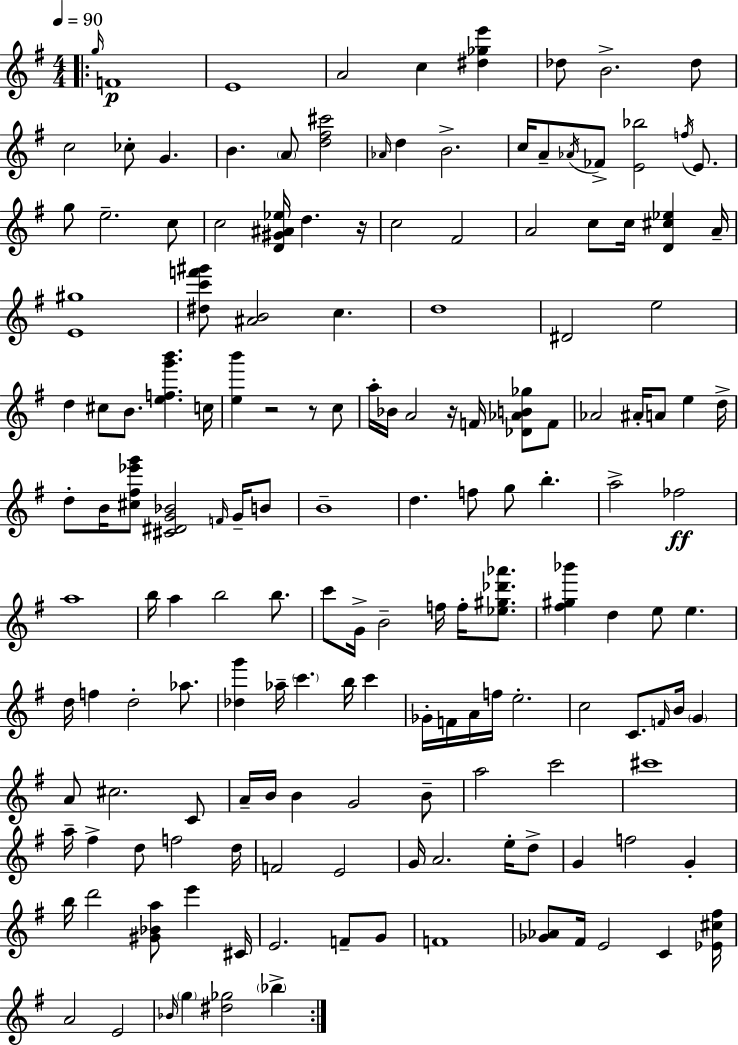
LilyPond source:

{
  \clef treble
  \numericTimeSignature
  \time 4/4
  \key e \minor
  \tempo 4 = 90
  \repeat volta 2 { \bar ".|:" \grace { g''16 }\p f'1 | e'1 | a'2 c''4 <dis'' ges'' e'''>4 | des''8 b'2.-> des''8 | \break c''2 ces''8-. g'4. | b'4. \parenthesize a'8 <d'' fis'' cis'''>2 | \grace { aes'16 } d''4 b'2.-> | c''16 a'8-- \acciaccatura { aes'16 } fes'8-> <e' bes''>2 \acciaccatura { f''16 } e'8. | \break g''8 e''2.-- c''8 | c''2 <d' gis' ais' ees''>16 d''4. r16 | c''2 fis'2 | a'2 c''8 c''16 <d' cis'' ees''>4 a'16-- | \break <e' gis''>1 | <dis'' c''' f''' gis'''>8 <ais' b'>2 c''4. | d''1 | dis'2 e''2 | \break d''4 cis''8 b'8. <e'' f'' g''' b'''>4. c''16 | <e'' b'''>4 r2 r8 c''8 | a''16-. bes'16 a'2 r16 f'16 <des' aes' b' ges''>8 f'8 | aes'2 ais'16-. a'8 e''4 d''16-> | \break d''8-. b'16 <cis'' fis'' ees''' g'''>8 <cis' dis' g' bes'>2 \grace { f'16 } g'16-- b'8 | b'1-- | d''4. f''8 g''8 b''4.-. | a''2-> fes''2\ff | \break a''1 | b''16 a''4 b''2 b''8. | c'''8 g'16-> b'2-- f''16 f''16-. <ees'' gis'' des''' aes'''>8. | <fis'' gis'' bes'''>4 d''4 e''8 e''4. | \break d''16 f''4 d''2-. aes''8. | <des'' g'''>4 aes''16-- \parenthesize c'''4. b''16 c'''4 | ges'16-. f'16 a'16 f''16 e''2.-. | c''2 c'8. \grace { f'16 } b'16 \parenthesize g'4 | \break a'8 cis''2. c'8 | a'16-- b'16 b'4 g'2 b'8-- | a''2 c'''2 | cis'''1 | \break a''16-- fis''4-> d''8 f''2 d''16 | f'2 e'2 | g'16 a'2. e''16-. d''8-> | g'4 f''2 g'4-. | \break b''16 d'''2 <gis' bes' a''>8 e'''4 cis'16 | e'2. f'8-- g'8 | f'1 | <ges' aes'>8 fis'16 e'2 c'4 <ees' cis'' fis''>16 | \break a'2 e'2 | \grace { bes'16 } \parenthesize g''4 <dis'' ges''>2 \parenthesize bes''4-> | }
}